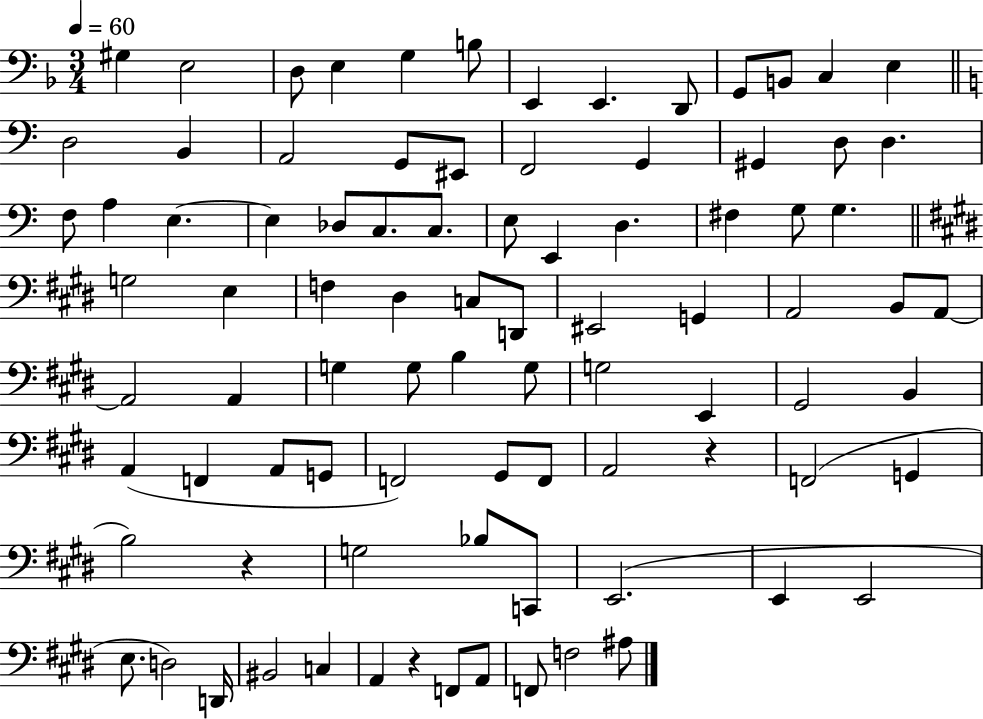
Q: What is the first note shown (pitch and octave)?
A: G#3